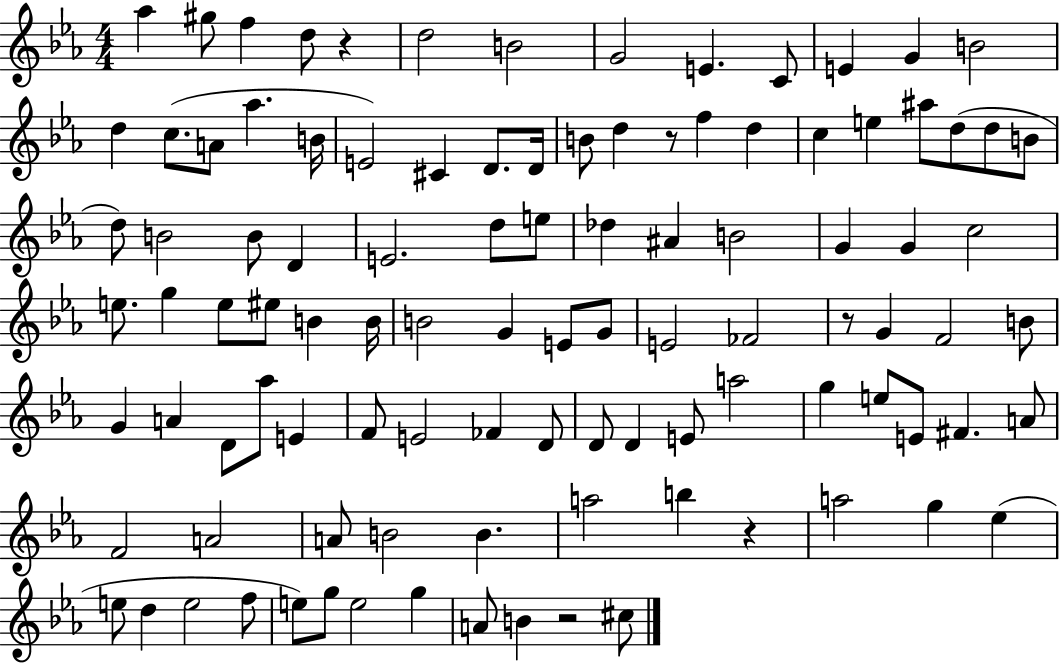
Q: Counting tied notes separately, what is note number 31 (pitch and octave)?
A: B4